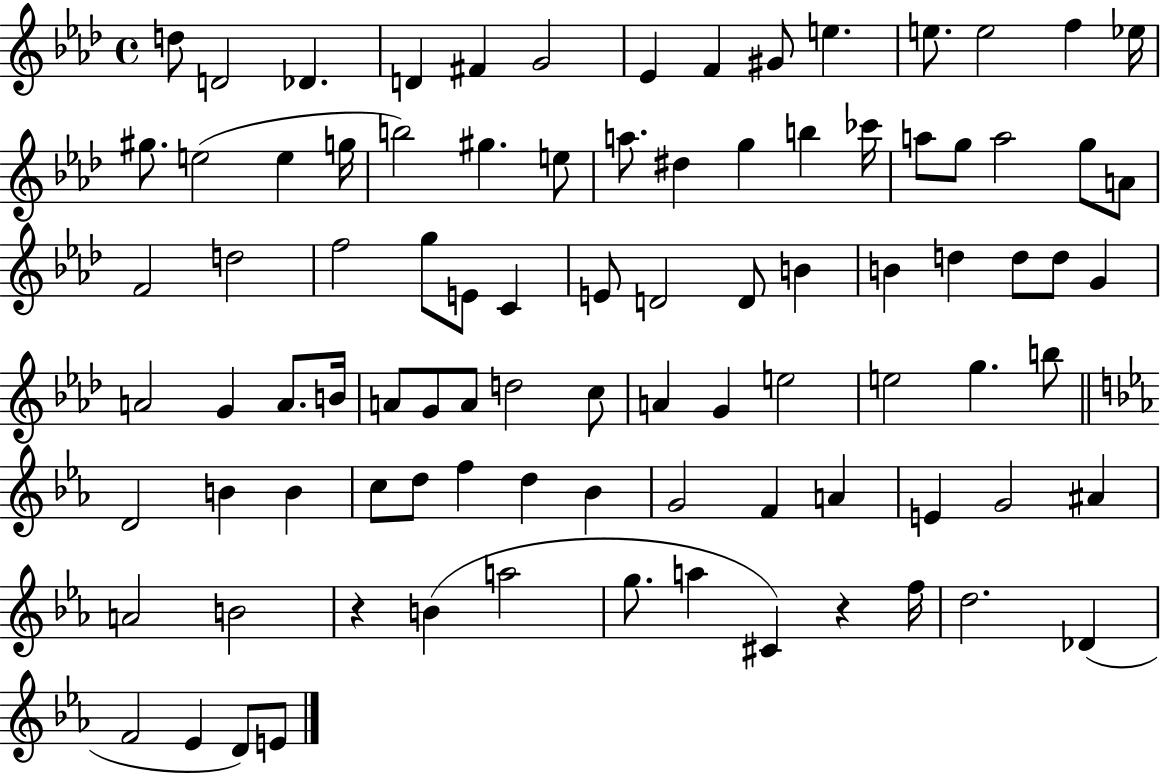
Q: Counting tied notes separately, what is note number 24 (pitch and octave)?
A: G5